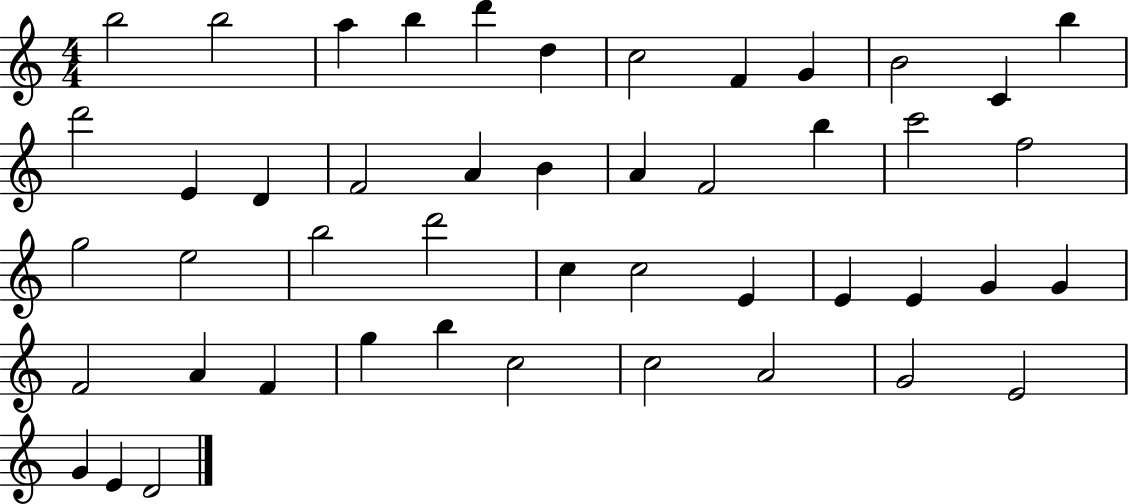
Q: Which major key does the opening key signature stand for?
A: C major